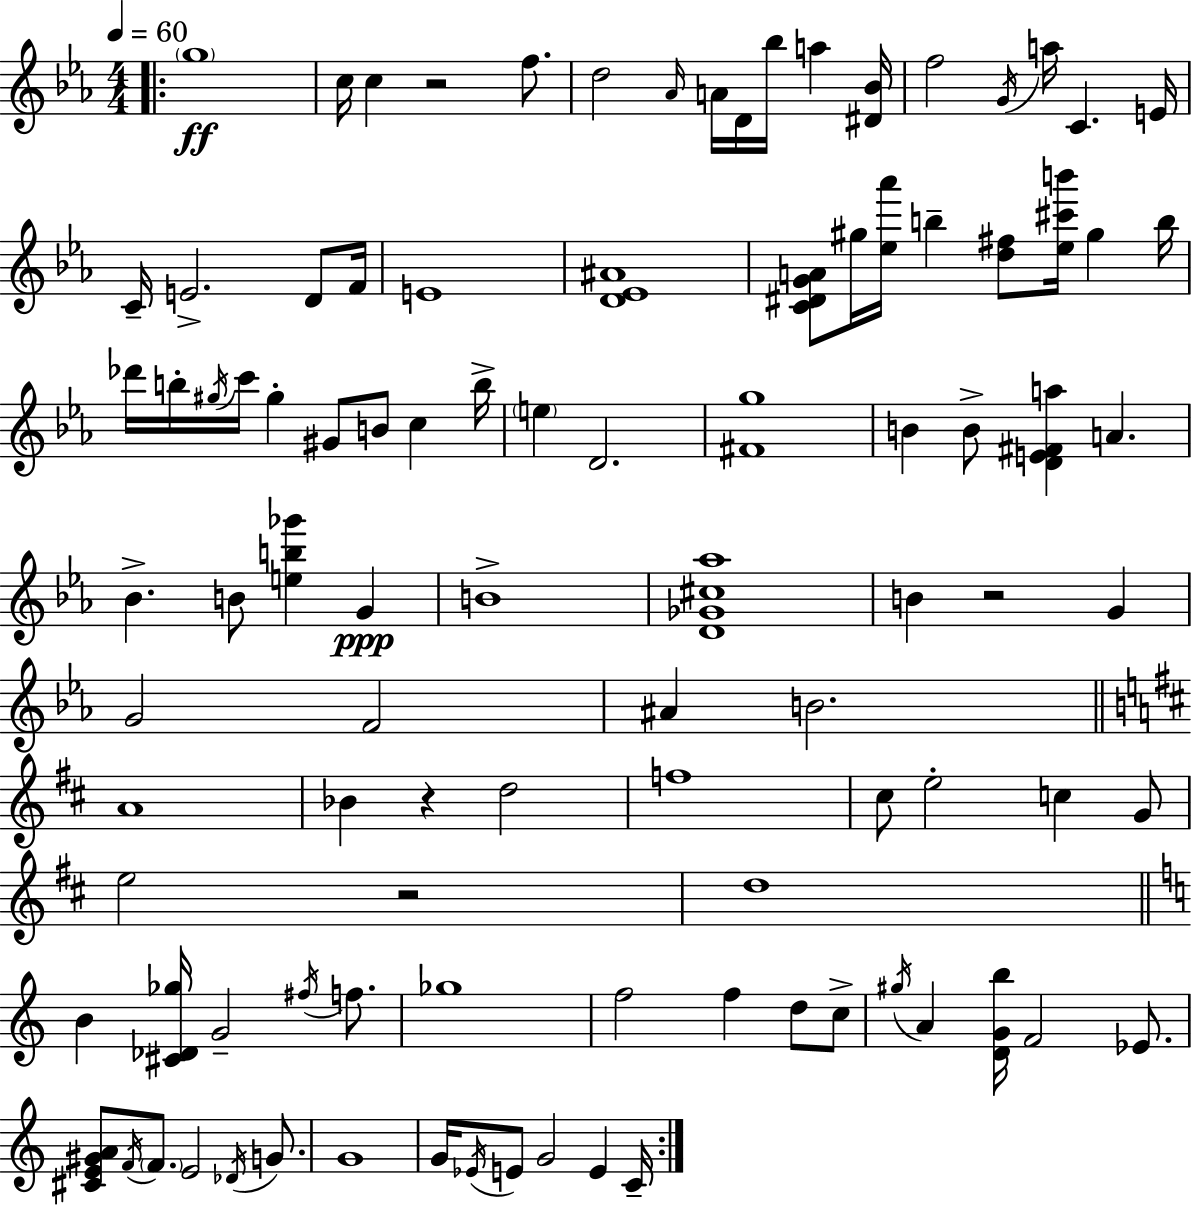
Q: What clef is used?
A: treble